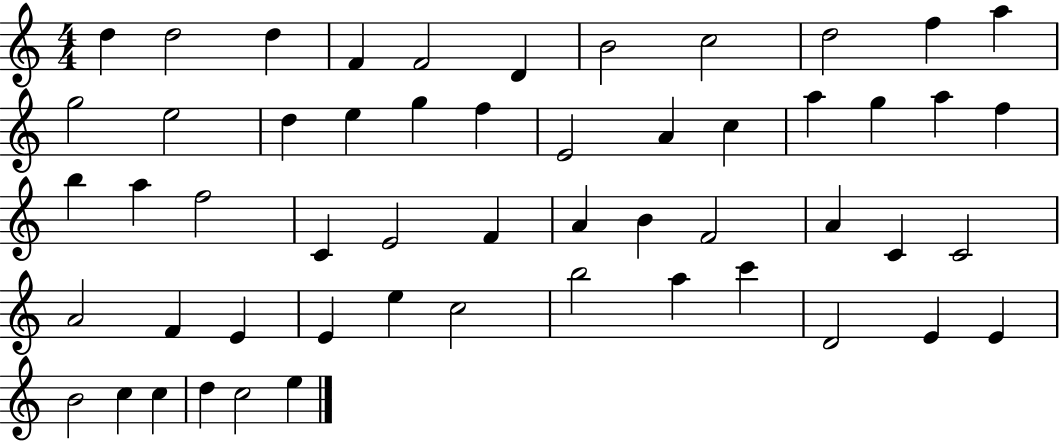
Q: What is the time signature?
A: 4/4